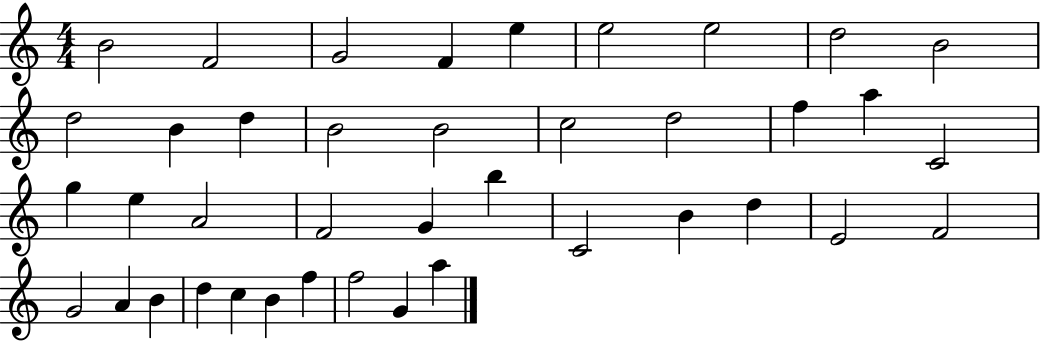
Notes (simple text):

B4/h F4/h G4/h F4/q E5/q E5/h E5/h D5/h B4/h D5/h B4/q D5/q B4/h B4/h C5/h D5/h F5/q A5/q C4/h G5/q E5/q A4/h F4/h G4/q B5/q C4/h B4/q D5/q E4/h F4/h G4/h A4/q B4/q D5/q C5/q B4/q F5/q F5/h G4/q A5/q